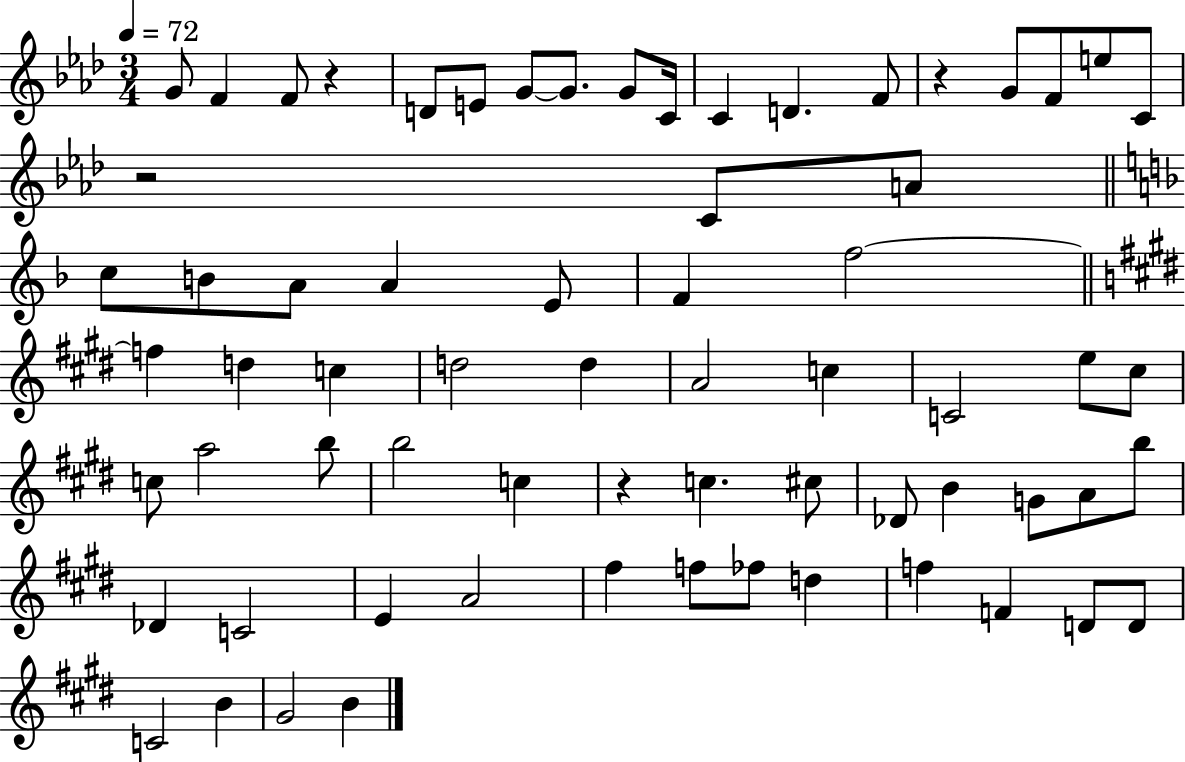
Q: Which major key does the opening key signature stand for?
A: Ab major